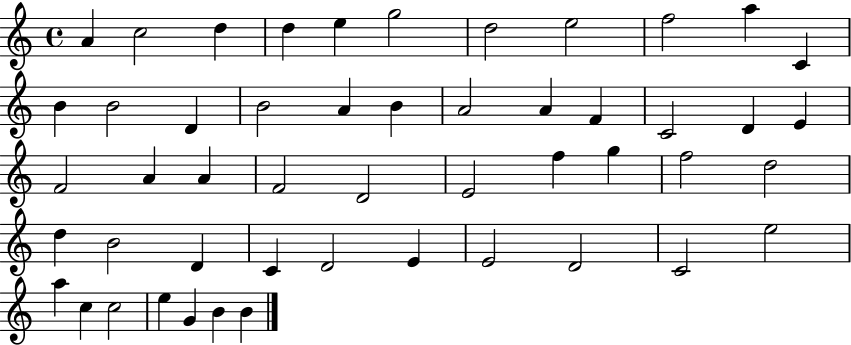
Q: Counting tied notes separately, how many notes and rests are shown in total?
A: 50